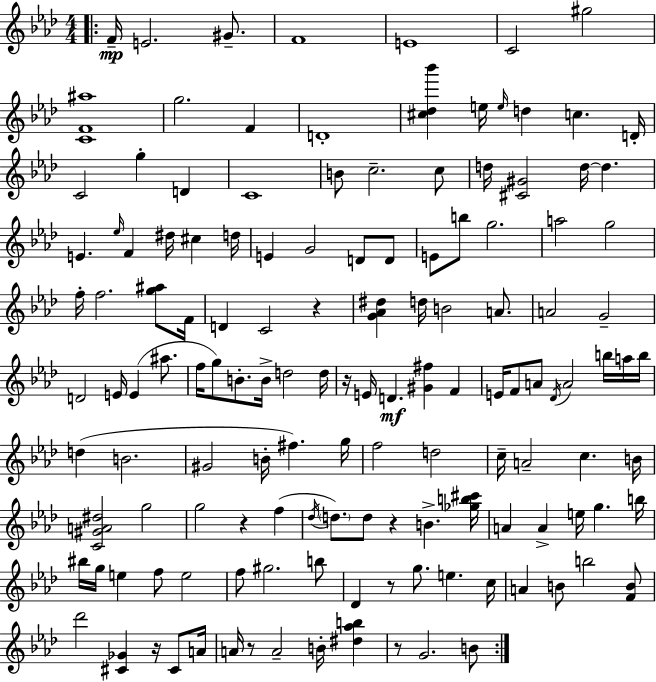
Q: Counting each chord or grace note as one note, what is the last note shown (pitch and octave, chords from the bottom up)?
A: B4